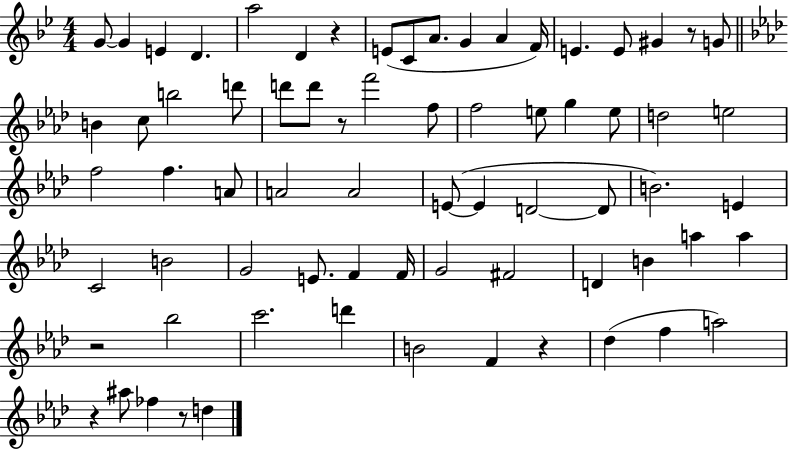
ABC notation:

X:1
T:
M:4/4
L:1/8
K:Bb
G- G2 =E2 D3 | a4 D2 z2 | (=E C A3/2 G2 A2 F/2) | =E3 =E ^G2 z =G ||
K:Ab
=B2 c =b4 =d' | =d' =d' z f'4 f | f4 =e g2 =e | =d4 =e4 |
f4 f3 =A | =A4 =A4 | (=E- =E2 =D4- =D | =B6) =E2 |
C4 =B4 | G4 =E3/2 F2 F/2 | G4 ^F4 | =D2 =B2 =a2 =a2 |
z4 b4 | c'6 =d'2 | =B4 F2 z2 | (d2 f2 =a4) |
z2 ^a _f2 z =d2 |]